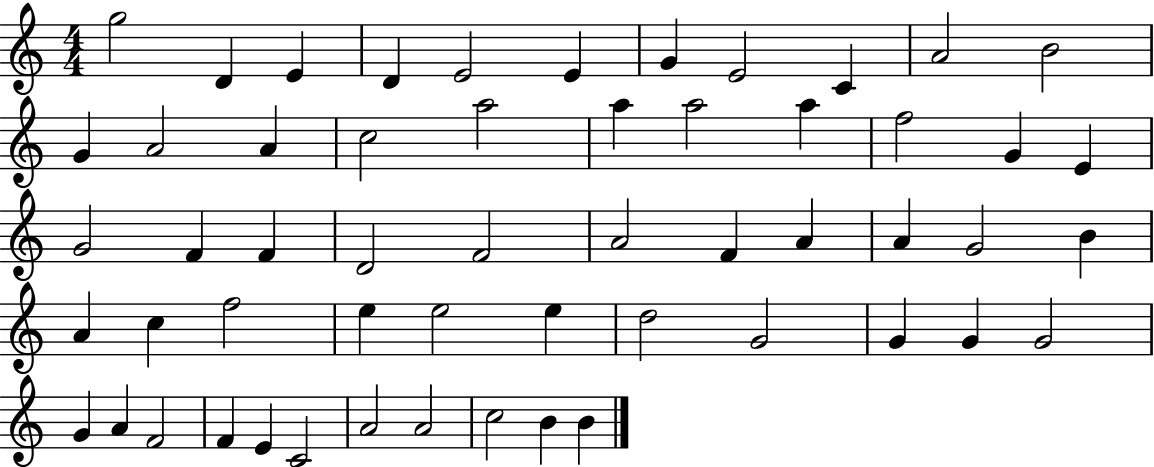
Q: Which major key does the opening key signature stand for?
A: C major